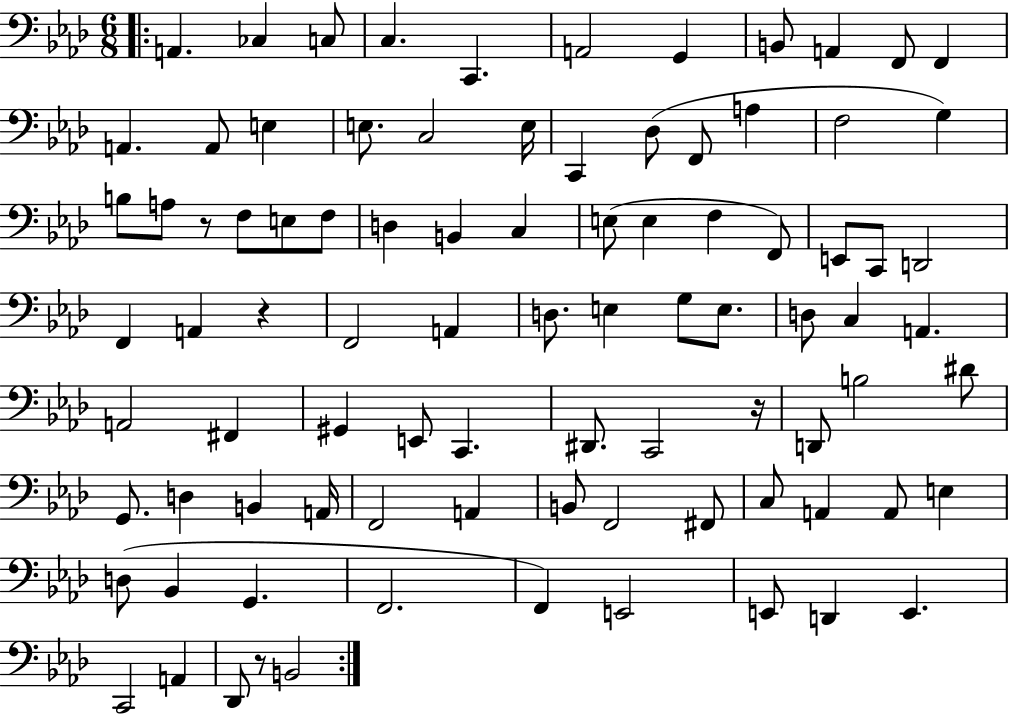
A2/q. Cb3/q C3/e C3/q. C2/q. A2/h G2/q B2/e A2/q F2/e F2/q A2/q. A2/e E3/q E3/e. C3/h E3/s C2/q Db3/e F2/e A3/q F3/h G3/q B3/e A3/e R/e F3/e E3/e F3/e D3/q B2/q C3/q E3/e E3/q F3/q F2/e E2/e C2/e D2/h F2/q A2/q R/q F2/h A2/q D3/e. E3/q G3/e E3/e. D3/e C3/q A2/q. A2/h F#2/q G#2/q E2/e C2/q. D#2/e. C2/h R/s D2/e B3/h D#4/e G2/e. D3/q B2/q A2/s F2/h A2/q B2/e F2/h F#2/e C3/e A2/q A2/e E3/q D3/e Bb2/q G2/q. F2/h. F2/q E2/h E2/e D2/q E2/q. C2/h A2/q Db2/e R/e B2/h